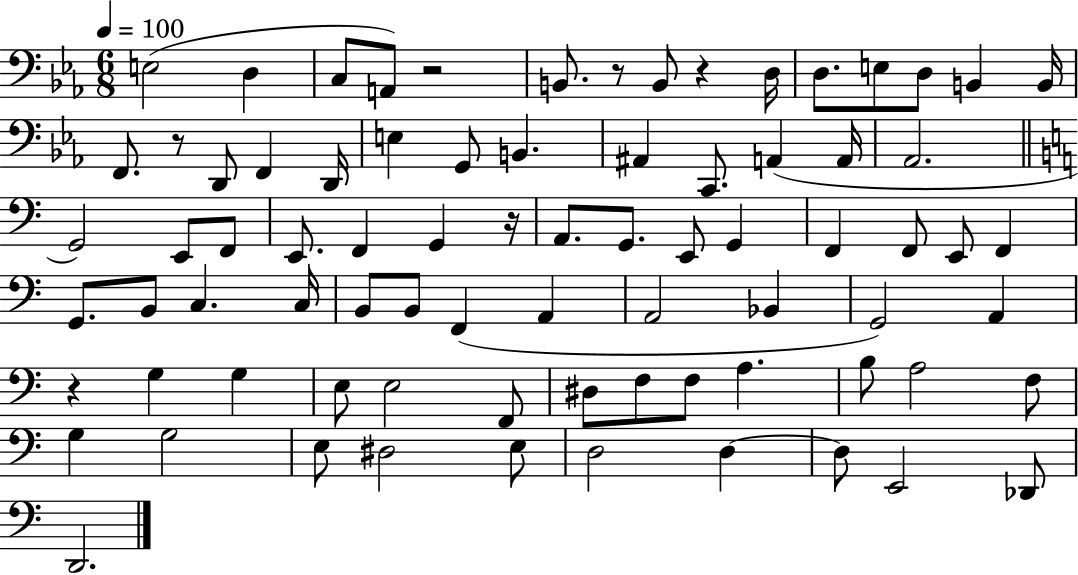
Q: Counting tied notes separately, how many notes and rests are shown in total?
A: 79